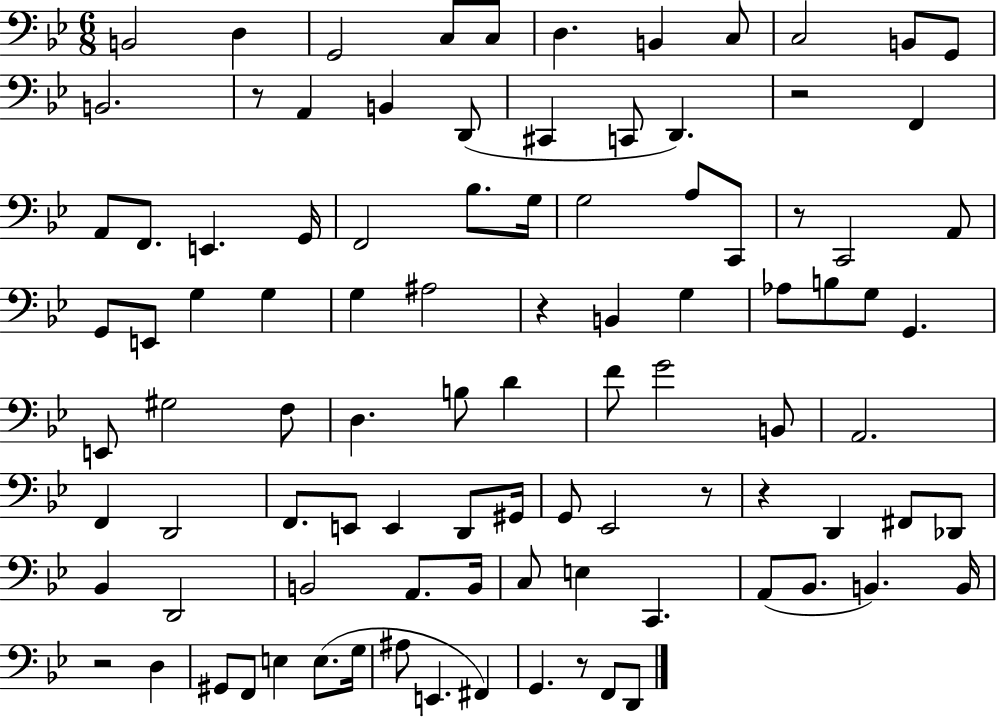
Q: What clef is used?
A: bass